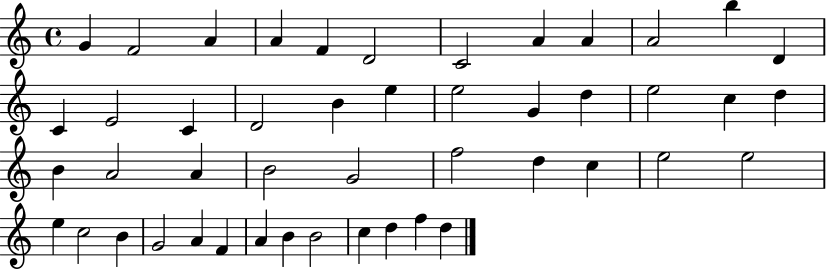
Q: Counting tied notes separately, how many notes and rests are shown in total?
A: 47